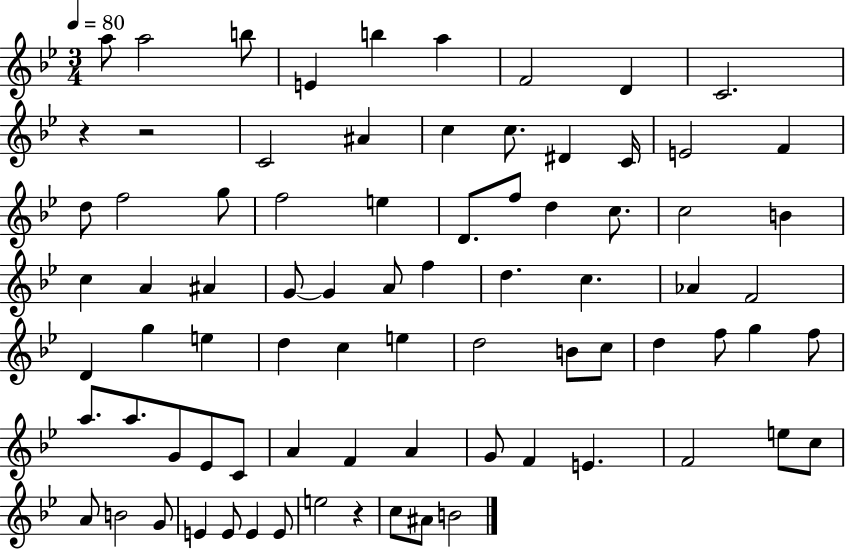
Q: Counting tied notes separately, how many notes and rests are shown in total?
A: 80